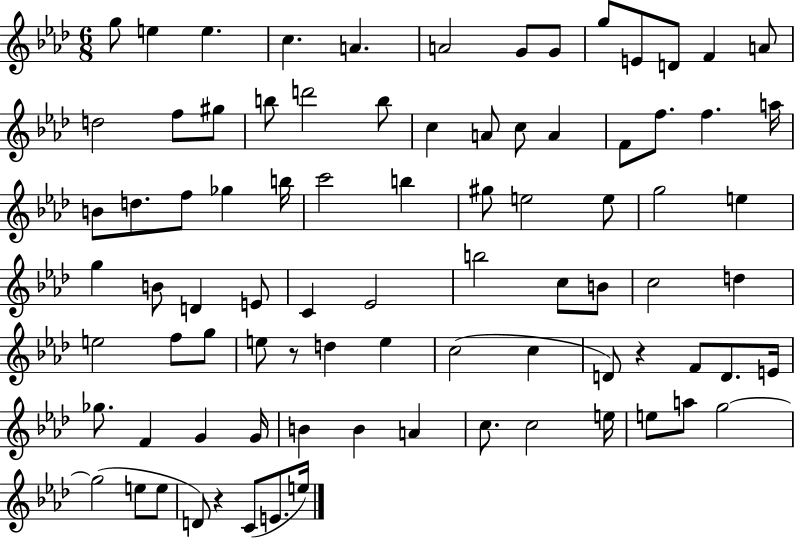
G5/e E5/q E5/q. C5/q. A4/q. A4/h G4/e G4/e G5/e E4/e D4/e F4/q A4/e D5/h F5/e G#5/e B5/e D6/h B5/e C5/q A4/e C5/e A4/q F4/e F5/e. F5/q. A5/s B4/e D5/e. F5/e Gb5/q B5/s C6/h B5/q G#5/e E5/h E5/e G5/h E5/q G5/q B4/e D4/q E4/e C4/q Eb4/h B5/h C5/e B4/e C5/h D5/q E5/h F5/e G5/e E5/e R/e D5/q E5/q C5/h C5/q D4/e R/q F4/e D4/e. E4/s Gb5/e. F4/q G4/q G4/s B4/q B4/q A4/q C5/e. C5/h E5/s E5/e A5/e G5/h G5/h E5/e E5/e D4/e R/q C4/e E4/e. E5/s